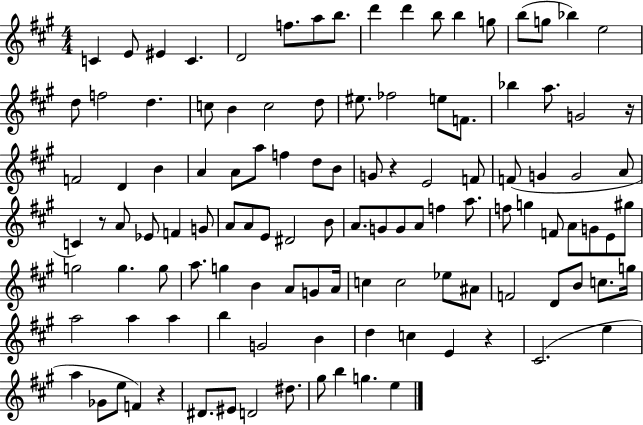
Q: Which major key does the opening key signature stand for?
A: A major